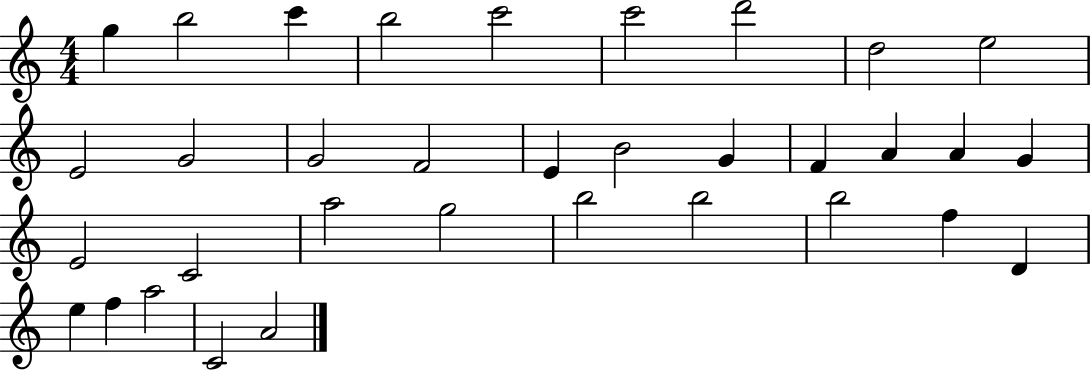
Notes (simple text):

G5/q B5/h C6/q B5/h C6/h C6/h D6/h D5/h E5/h E4/h G4/h G4/h F4/h E4/q B4/h G4/q F4/q A4/q A4/q G4/q E4/h C4/h A5/h G5/h B5/h B5/h B5/h F5/q D4/q E5/q F5/q A5/h C4/h A4/h